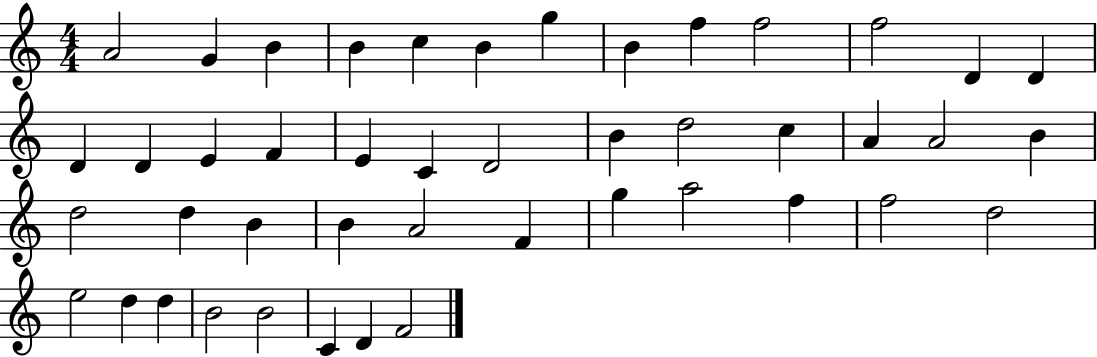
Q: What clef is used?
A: treble